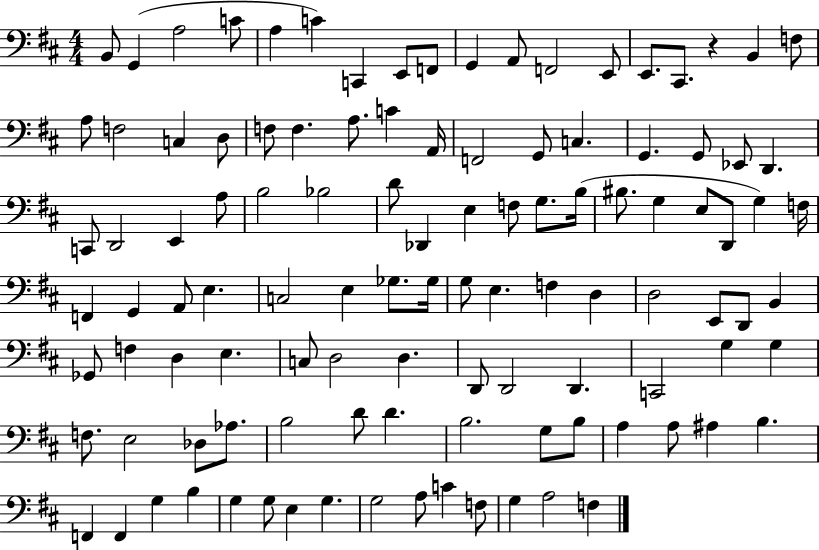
{
  \clef bass
  \numericTimeSignature
  \time 4/4
  \key d \major
  b,8 g,4( a2 c'8 | a4 c'4) c,4 e,8 f,8 | g,4 a,8 f,2 e,8 | e,8. cis,8. r4 b,4 f8 | \break a8 f2 c4 d8 | f8 f4. a8. c'4 a,16 | f,2 g,8 c4. | g,4. g,8 ees,8 d,4. | \break c,8 d,2 e,4 a8 | b2 bes2 | d'8 des,4 e4 f8 g8. b16( | bis8. g4 e8 d,8 g4) f16 | \break f,4 g,4 a,8 e4. | c2 e4 ges8. ges16 | g8 e4. f4 d4 | d2 e,8 d,8 b,4 | \break ges,8 f4 d4 e4. | c8 d2 d4. | d,8 d,2 d,4. | c,2 g4 g4 | \break f8. e2 des8 aes8. | b2 d'8 d'4. | b2. g8 b8 | a4 a8 ais4 b4. | \break f,4 f,4 g4 b4 | g4 g8 e4 g4. | g2 a8 c'4 f8 | g4 a2 f4 | \break \bar "|."
}